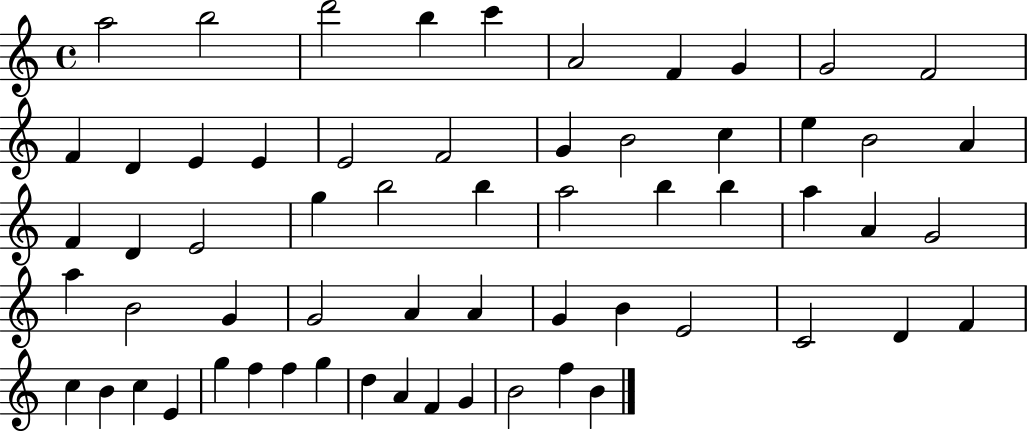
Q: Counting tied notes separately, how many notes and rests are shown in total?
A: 61